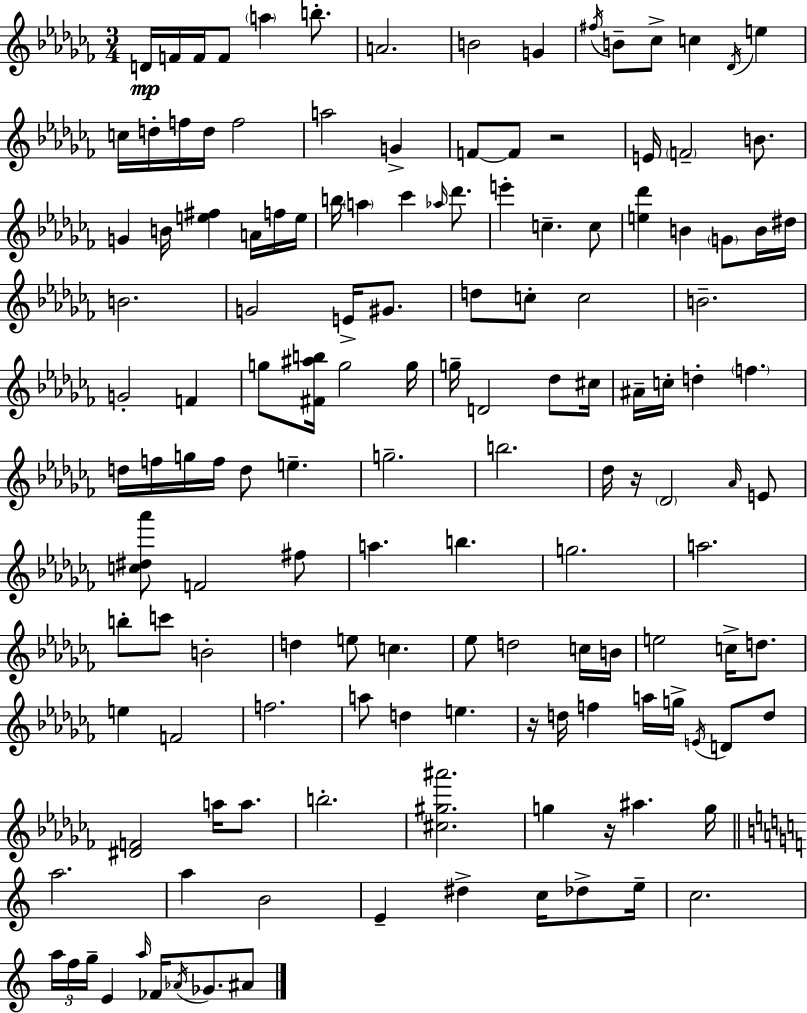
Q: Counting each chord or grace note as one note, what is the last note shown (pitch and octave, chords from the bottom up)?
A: A#4